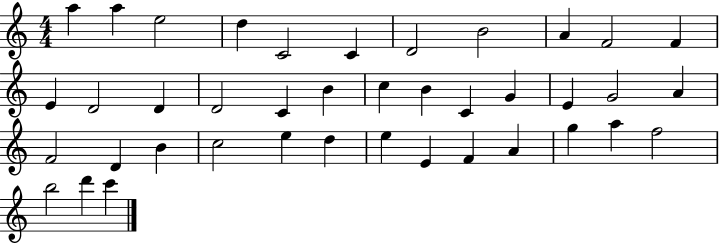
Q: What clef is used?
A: treble